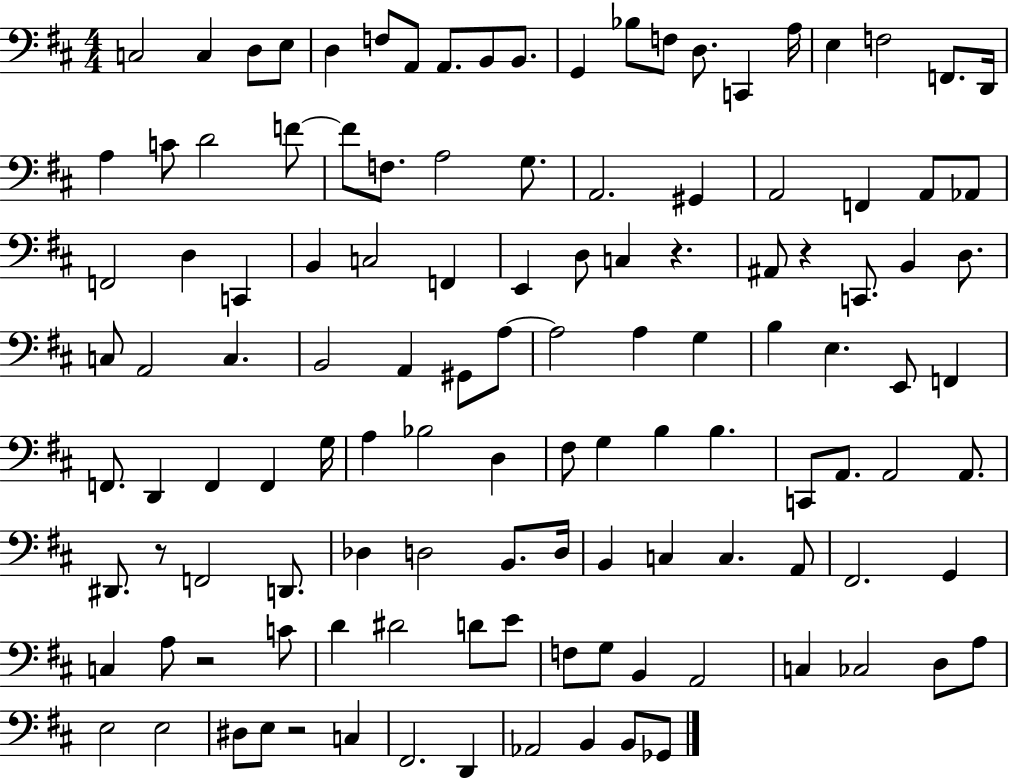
X:1
T:
M:4/4
L:1/8
K:D clef=bass
=C,4 =C,2 D, E, | D,2 =F, A,, A,,3/2 B,, B,,3/2 | G,,2 _B, =F, D,3/2 =C,,2 A,/2 | E,2 =F,4 =F,,3/2 D,,/2 |
A,2 =C D4 =F- | =F =F,3/2 A,4 G,3/2 | A,,6 ^G,,2 | A,,4 =F,,2 A,, _A,, |
=F,,4 D,2 =C,,2 | B,,2 =C,4 =F,,2 | E,,2 D, =C,2 z3 | ^A,, z2 =C,,3/2 B,,2 D,3/2 |
=C, A,,4 =C,3 | B,,4 A,,2 ^G,, A,- | A,4 A,2 G,2 | B,2 E,3 E,, =F,,2 |
=F,,3/2 D,,2 =F,,2 =F,,2 G,/2 | A,2 _B,4 D,2 | F, G,2 B,2 B,3 | =C,, A,,3/2 A,,4 A,,3/2 |
^D,,3/2 z =F,,4 =D,,3/2 | _D,2 =D,4 B,,3/2 =D,/2 | B,,2 =C,2 =C,3 A,, | F,,6 G,,2 |
=C,2 A, z4 =C | D2 ^D4 =D E | =F, G, B,,2 A,,4 | =C,2 _C,4 D, A, |
E,4 E,4 | ^D, E, z4 =C,2 | F,,6 D,,2 | _A,,4 B,,2 B,, _G,, |]